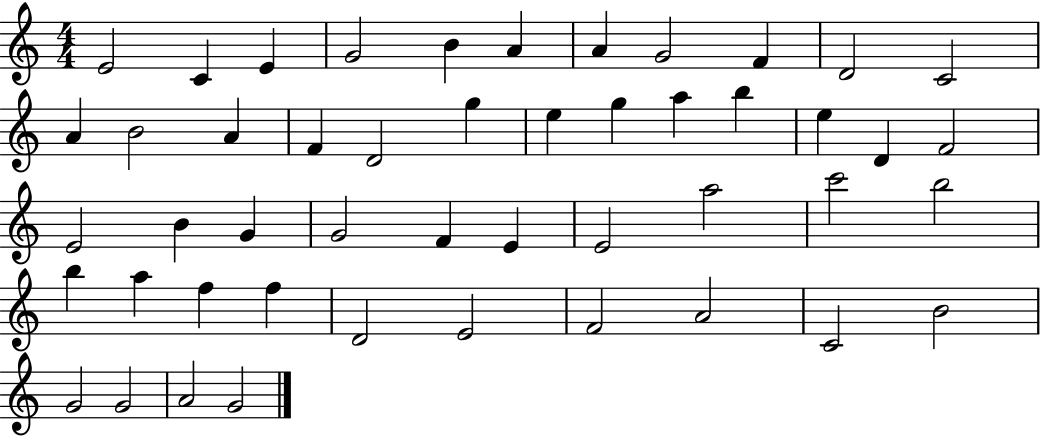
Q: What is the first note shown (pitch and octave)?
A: E4